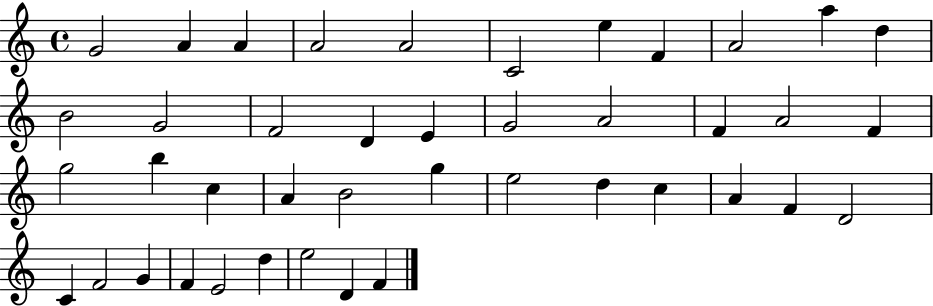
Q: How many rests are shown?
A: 0